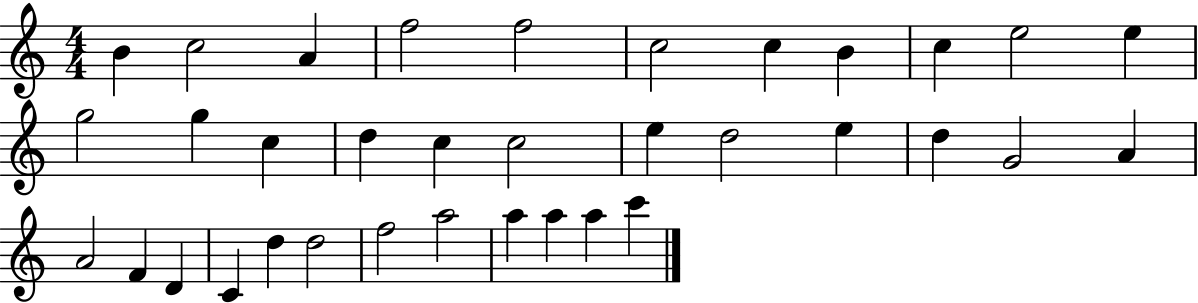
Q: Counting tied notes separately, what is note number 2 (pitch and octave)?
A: C5